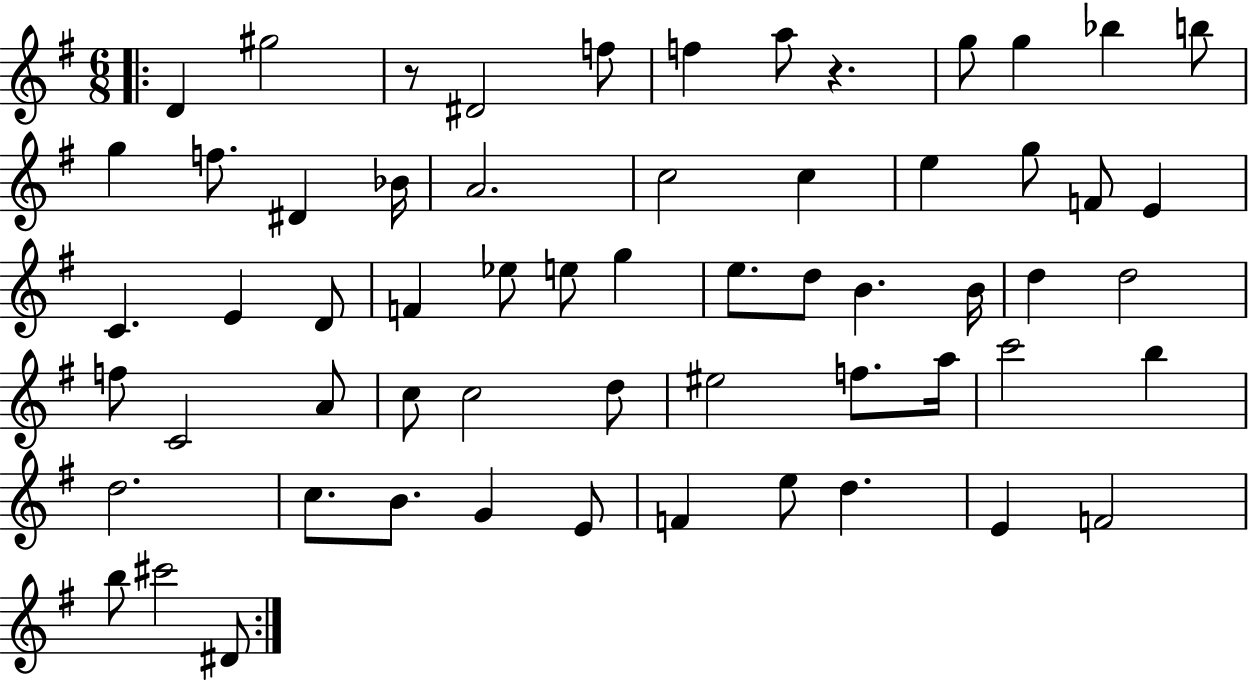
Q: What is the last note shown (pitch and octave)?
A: D#4